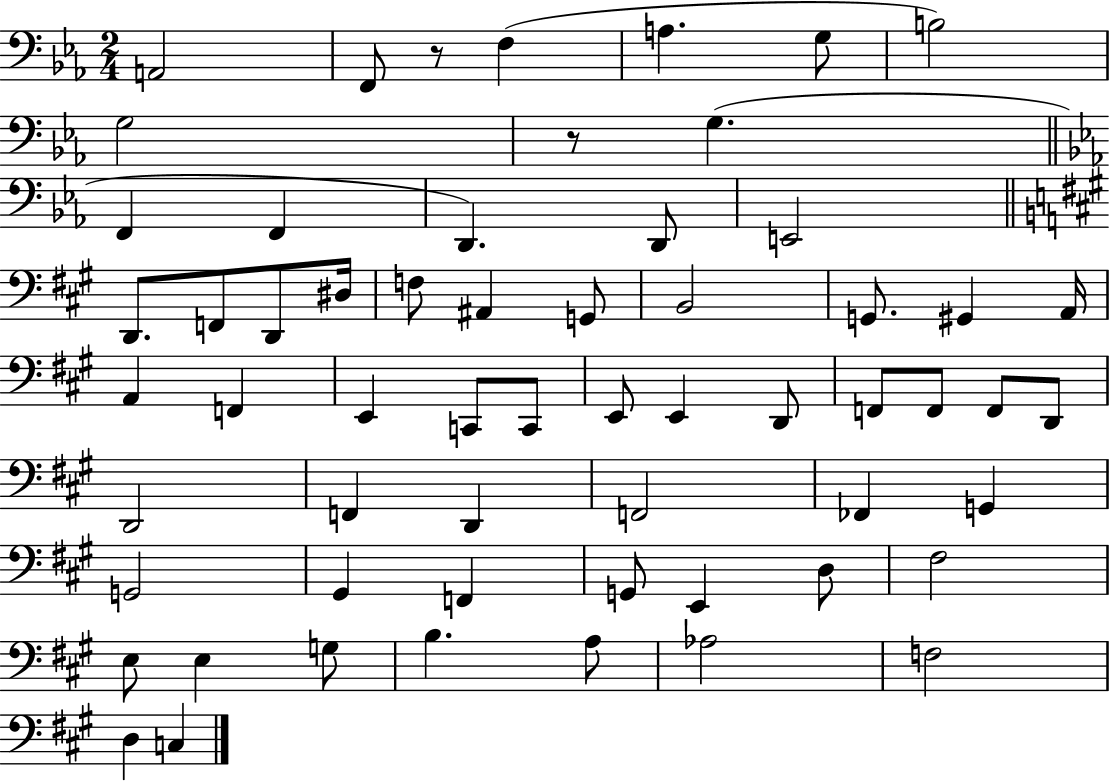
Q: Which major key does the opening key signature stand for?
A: Eb major